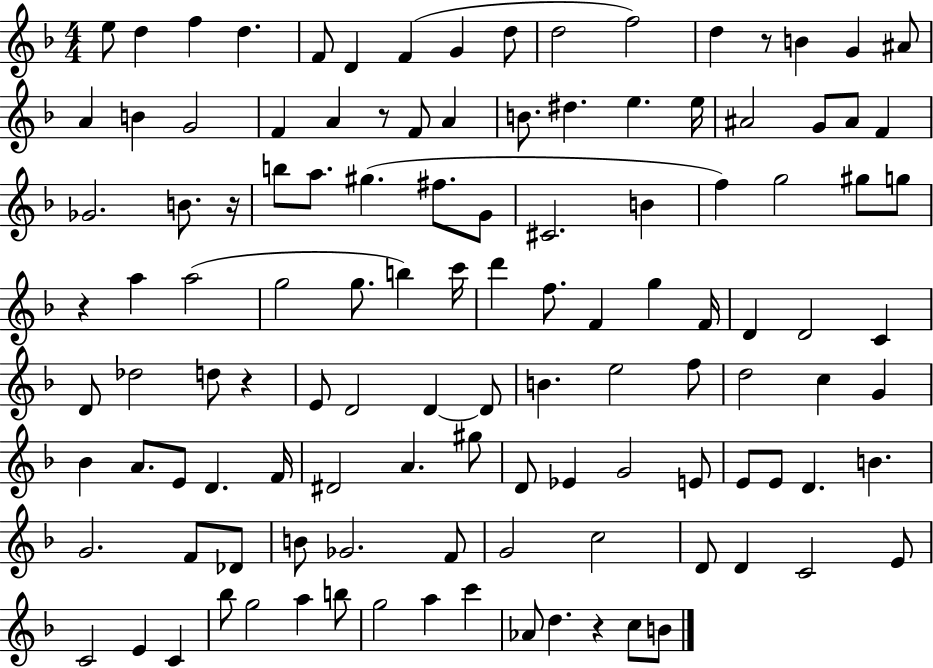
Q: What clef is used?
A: treble